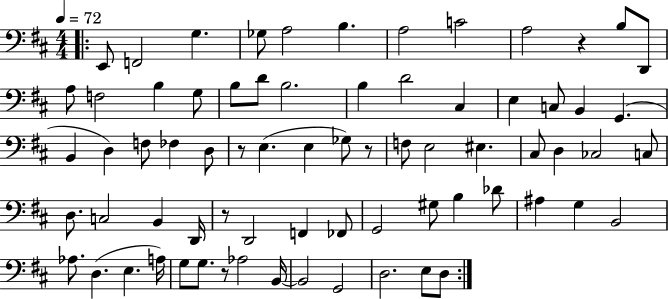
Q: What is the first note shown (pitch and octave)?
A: E2